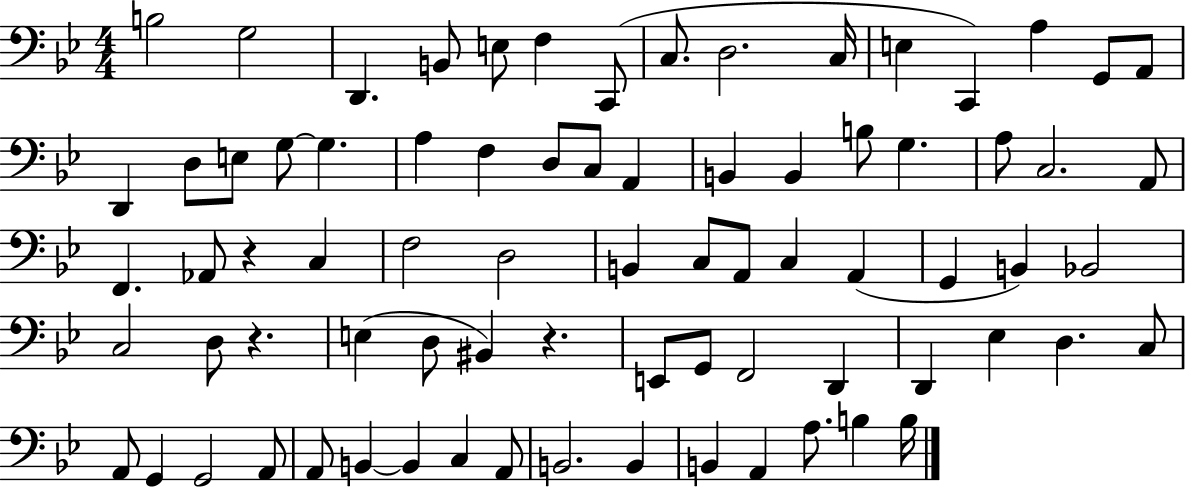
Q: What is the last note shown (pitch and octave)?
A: B3